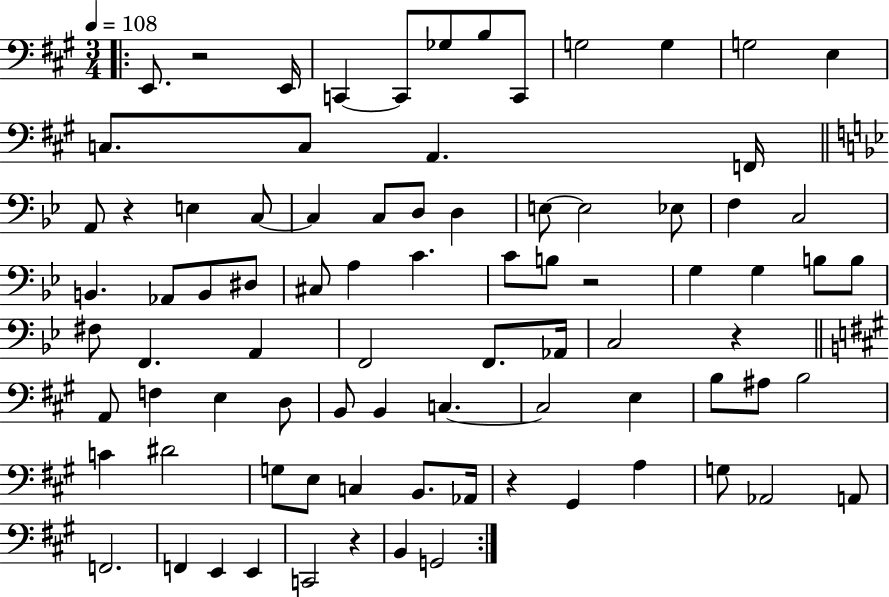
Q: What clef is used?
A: bass